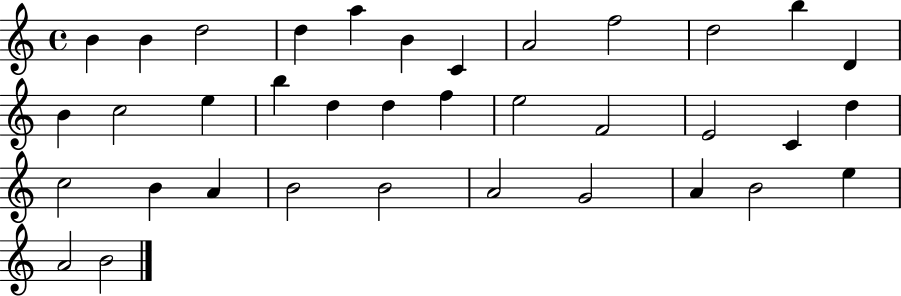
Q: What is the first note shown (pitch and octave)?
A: B4